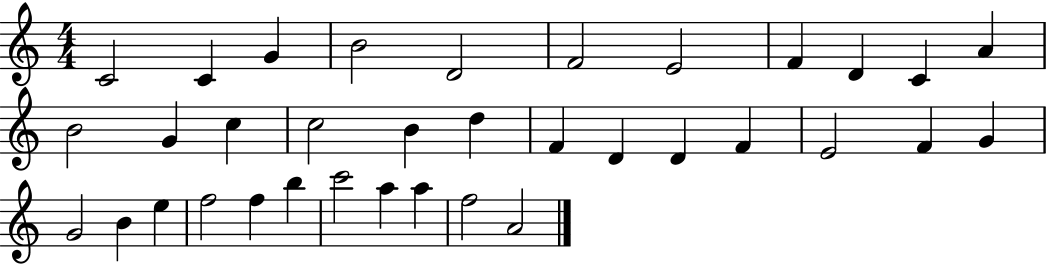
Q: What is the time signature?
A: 4/4